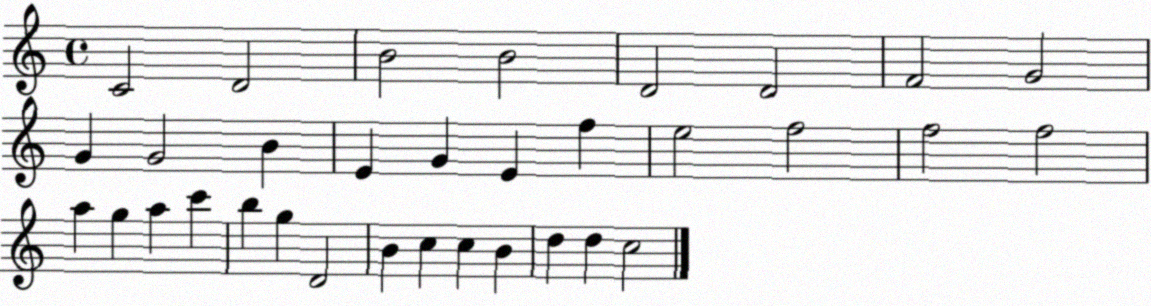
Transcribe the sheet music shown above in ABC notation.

X:1
T:
M:C
L:1/8
K:C
C4 D4 | B4 B4 | D4 D4 | F4 G4 |
G2 G4 B2 | E2 G2 E2 f2 | e4 f4 | f4 f4 |
a2 g2 a2 c'2 | b2 g2 D4 | B2 c2 c2 B2 | d2 d2 c4 |]